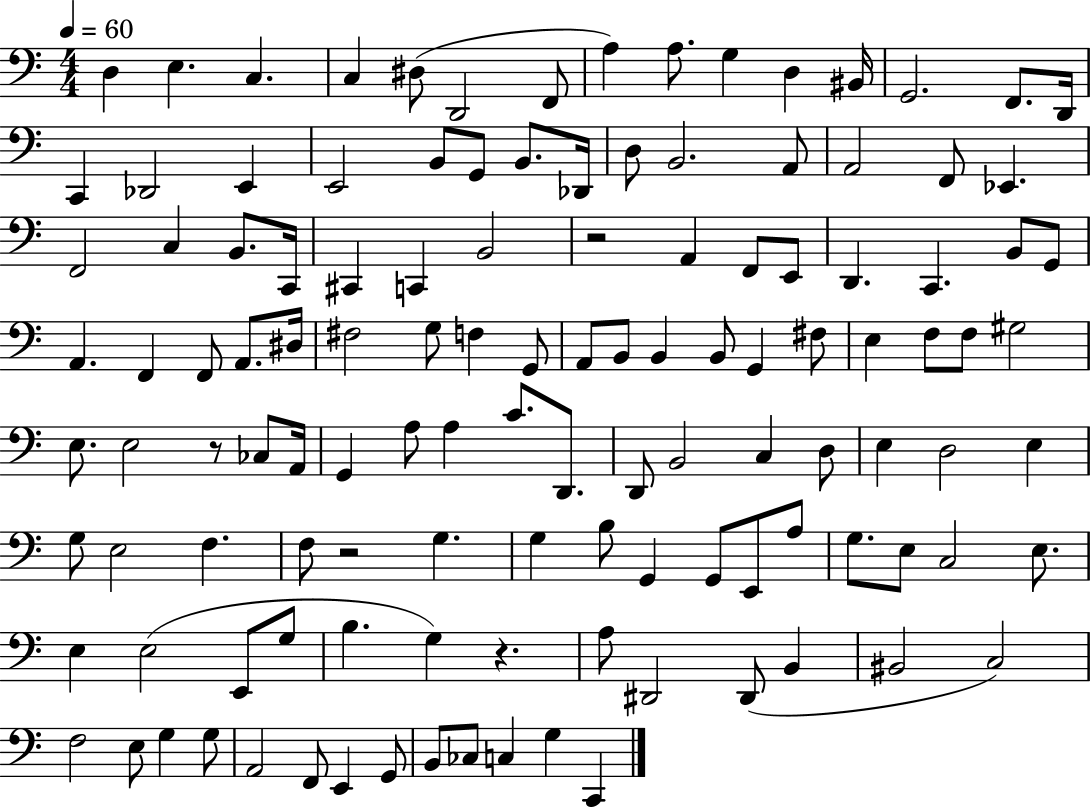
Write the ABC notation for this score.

X:1
T:
M:4/4
L:1/8
Q:1/4=60
K:C clef=bass
D,2 E,3 C,3 | C,2 (^D, =D,,4 F,, | A,2) A,3/2 G,2 D,2 ^B,,/2 | G,,6 F,,3/2 D,,/2 |
C,,2 _D,,4 E,,2 | E,,4 B,, G,, B,,3/2 _D,,/2 | D, B,,6 A,, | A,,4 F,, _E,,3 |
F,,4 C,2 B,,3/2 C,,/2 | ^C,,2 =C,,2 B,,4 | z4 A,,2 F,, E,, | D,,3 C,,3 B,, G,, |
A,,3 F,,2 F,, A,,3/2 ^D,/2 | ^F,4 G, =F,2 G,, | A,, B,, B,,2 B,, G,,2 ^F, | E,2 F, F, ^G,4 |
E,3/2 E,4 z _C, A,,/2 | G,,2 A, A,2 C3/2 D,,3/2 | D,, B,,4 C,2 D, | E,2 D,4 E,2 |
G, E,4 F,3 | F, z4 G,3 | G,2 B, G,,2 G,, E,, A, | G,3/2 E, C,4 E,3/2 |
E,2 (E,4 E,, G, | B,3 G,2) z3 | A, ^D,,4 (^D,, B,,2 | ^B,,4 C,4) |
F,4 E, G,2 G, | A,,4 F,, E,,2 G,, | B,, _C, =C,2 G,2 =C,,2 |]